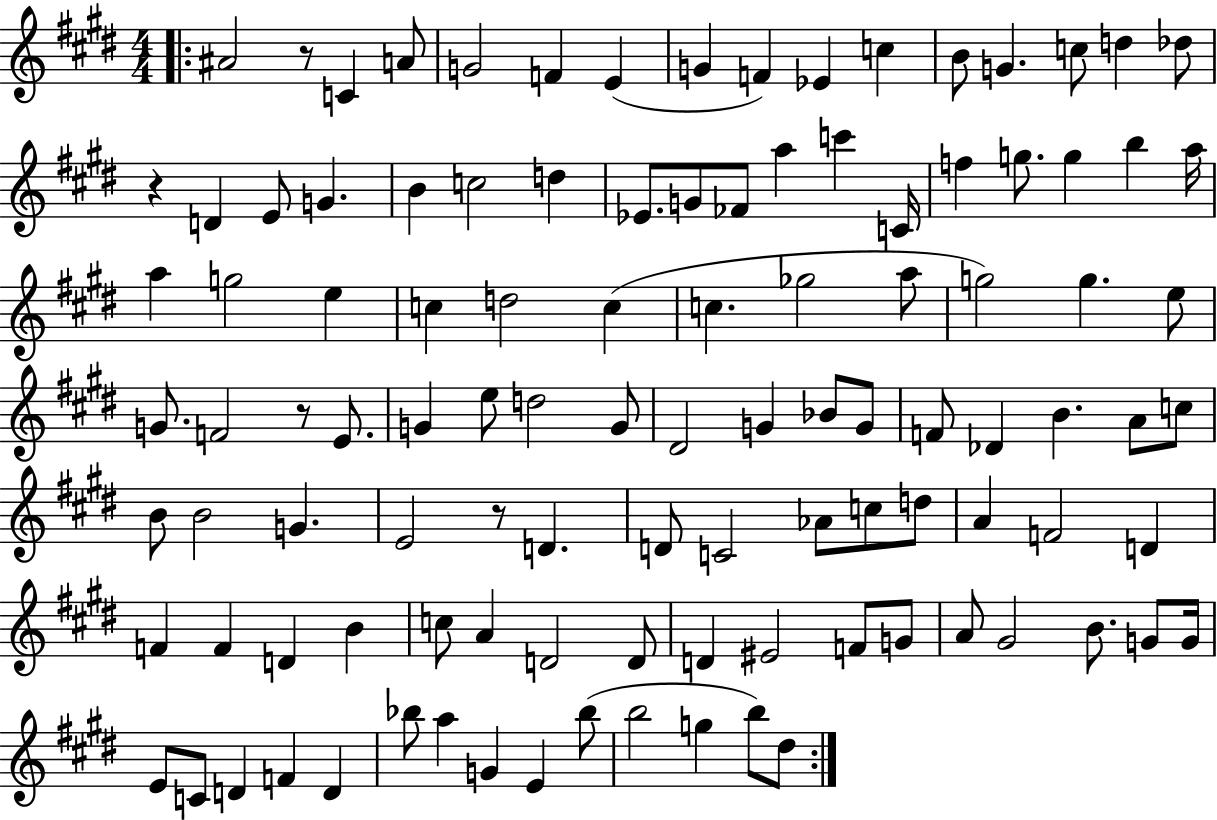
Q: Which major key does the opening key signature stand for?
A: E major